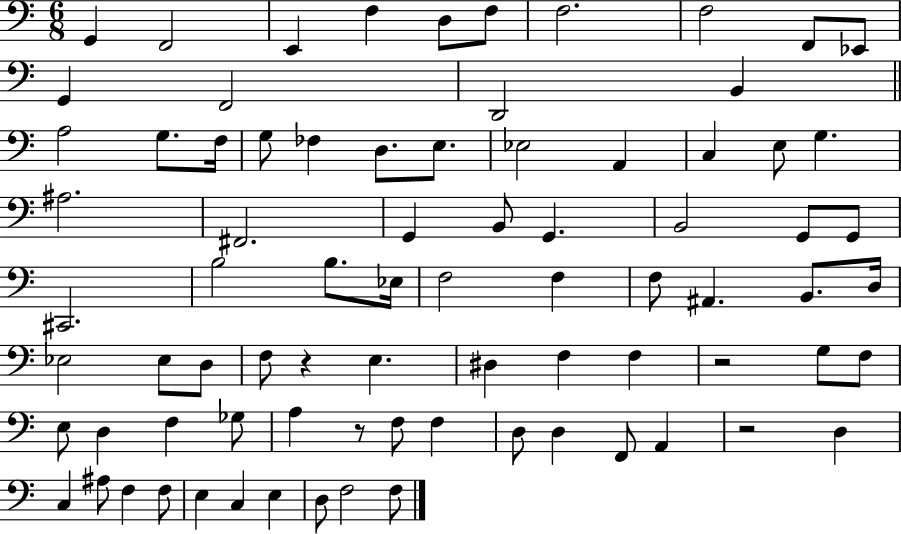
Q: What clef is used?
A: bass